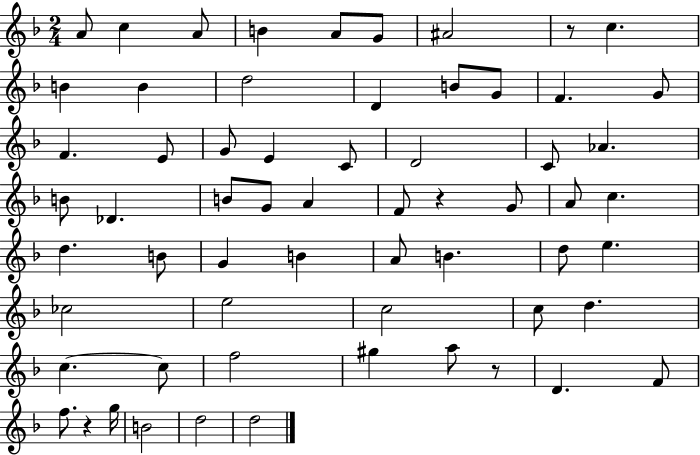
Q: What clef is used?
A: treble